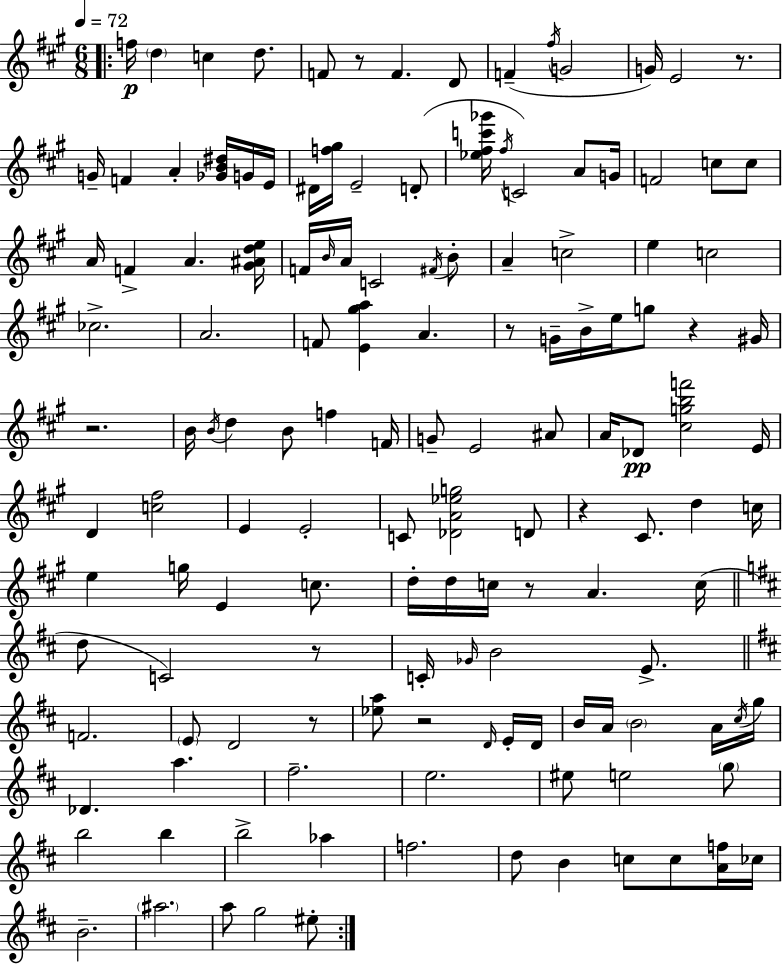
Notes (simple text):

F5/s D5/q C5/q D5/e. F4/e R/e F4/q. D4/e F4/q {F#5/s} G4/h G4/s E4/h R/e. G4/s F4/q A4/q [Gb4,B4,D#5]/s G4/s E4/s D#4/s [F5,G#5]/s E4/h D4/e [Eb5,F#5,C6,Gb6]/s {F#5/s} C4/h A4/e G4/s F4/h C5/e C5/e A4/s F4/q A4/q. [G#4,A#4,D5,E5]/s F4/s {B4/s} A4/s C4/h {F#4/s} B4/e A4/q C5/h E5/q C5/h Cb5/h. A4/h. F4/e [E4,G#5,A5]/q A4/q. R/e G4/s B4/s E5/s G5/e R/q G#4/s R/h. B4/s {B4/s} D5/q B4/e F5/q F4/s G4/e E4/h A#4/e A4/s Db4/e [C#5,G5,B5,F6]/h E4/s D4/q [C5,F#5]/h E4/q E4/h C4/e [Db4,A4,Eb5,G5]/h D4/e R/q C#4/e. D5/q C5/s E5/q G5/s E4/q C5/e. D5/s D5/s C5/s R/e A4/q. C5/s D5/e C4/h R/e C4/s {Gb4/s} B4/h E4/e. F4/h. E4/e D4/h R/e [Eb5,A5]/e R/h {D4/s} E4/s D4/s B4/s A4/s B4/h A4/s {C#5/s} G5/s Db4/q. A5/q. F#5/h. E5/h. E#5/e E5/h G5/e B5/h B5/q B5/h Ab5/q F5/h. D5/e B4/q C5/e C5/e [A4,F5]/s Cb5/s B4/h. A#5/h. A5/e G5/h E#5/e